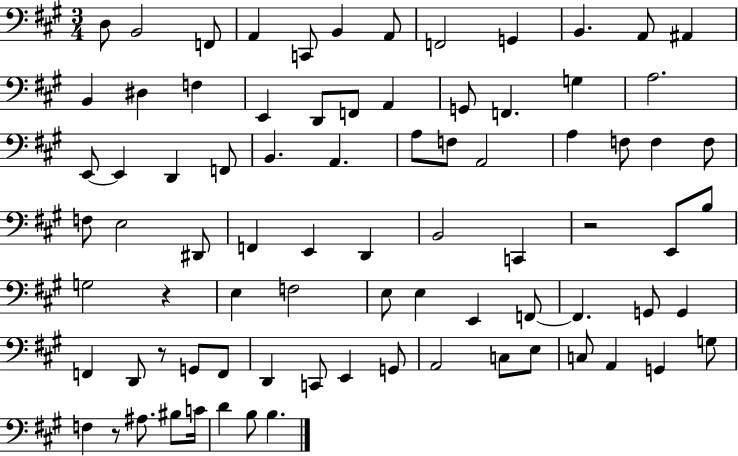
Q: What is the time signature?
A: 3/4